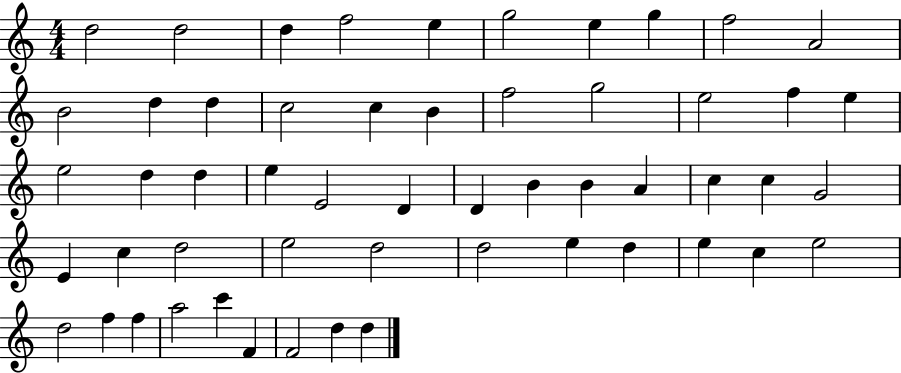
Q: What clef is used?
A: treble